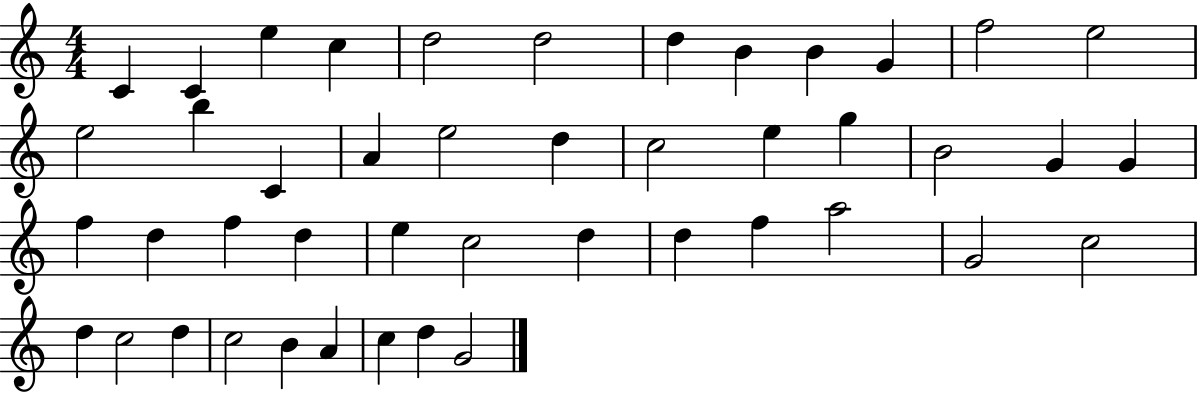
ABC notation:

X:1
T:
M:4/4
L:1/8
K:C
C2 C2 e2 c2 | d4 d4 | d2 B2 B2 G2 | f4 e4 |
e4 b2 C2 | A2 e4 d2 | c4 e2 g2 | B4 G2 G2 |
f2 d2 f2 d2 | e2 c4 d2 | d2 f2 a4 | G4 c4 |
d2 c4 d2 | c4 B2 A2 | c2 d2 G4 |]